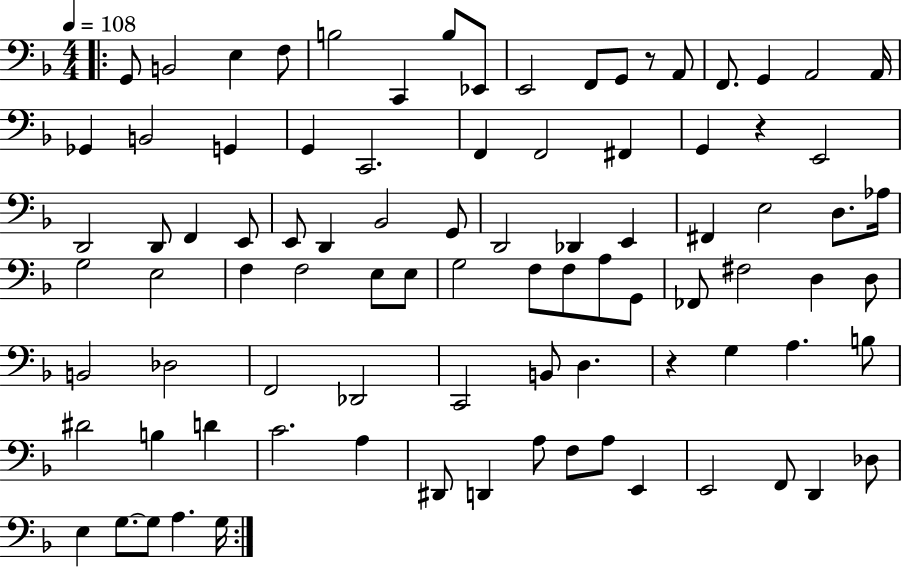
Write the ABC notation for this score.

X:1
T:
M:4/4
L:1/8
Q:1/4=108
K:F clef=bass
|: G,, =B,,4 E,2 F, | =B,4 C,,2 =B, _E,, | E,,4 F,, G,, z A,, | F,,3/2 G,,2 A,,4 A,,/2 |
_G,,2 =B,,4 =G,,2 | G,,2 C,,6 | F,,2 F,,4 ^F,,2 | G,,2 z2 E,,4 |
D,,4 D,, F,,2 E,, | E,, D,,2 B,,4 G,, | D,,4 _D,,2 E,,2 | ^F,,2 E,4 D,3/2 _A,/2 |
G,4 E,4 | F,2 F,4 E, E, | G,4 F, F, A, G,, | _F,, ^F,4 D,2 D, |
=B,,4 _D,4 | F,,4 _D,,4 | C,,4 =B,, D,3 | z2 G,2 A,3 =B, |
^D4 =B,2 =D2 | C6 A,2 | ^D,, =D,,2 A, F, A, E,,2 | E,,4 F,, D,,2 _D, |
E,2 G,3/2- G, A,3 G,/2 :|